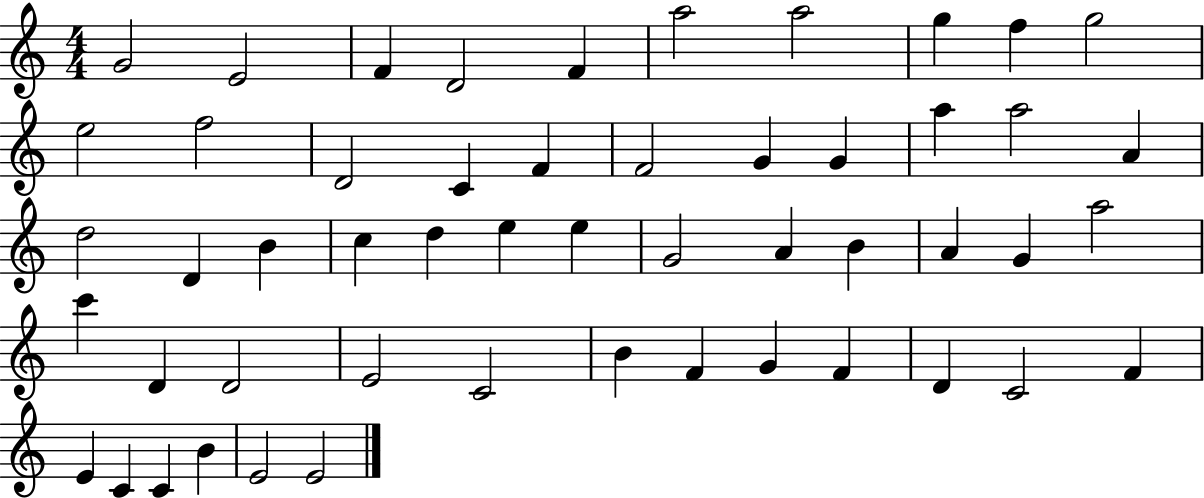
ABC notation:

X:1
T:
M:4/4
L:1/8
K:C
G4 E4 | F2 D4 F2 | a4 a4 | g2 f2 g4 |
e4 f4 | D4 C2 F2 | F4 G2 G2 | a2 a4 A2 |
d4 D2 B2 | c2 d2 e2 e2 | G4 A2 B2 | A2 G2 a4 |
c'2 D2 D4 | E4 C4 | B2 F2 G2 F2 | D2 C4 F2 |
E2 C2 C2 B2 | E4 E4 |]